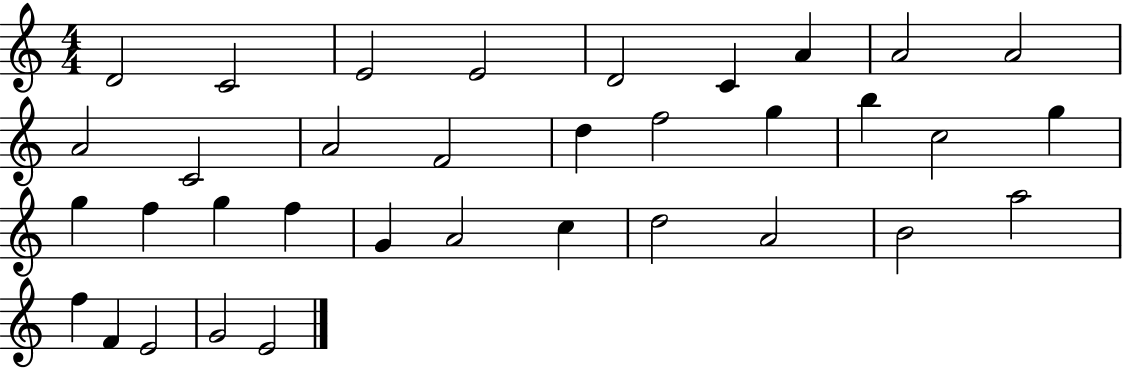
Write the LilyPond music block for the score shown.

{
  \clef treble
  \numericTimeSignature
  \time 4/4
  \key c \major
  d'2 c'2 | e'2 e'2 | d'2 c'4 a'4 | a'2 a'2 | \break a'2 c'2 | a'2 f'2 | d''4 f''2 g''4 | b''4 c''2 g''4 | \break g''4 f''4 g''4 f''4 | g'4 a'2 c''4 | d''2 a'2 | b'2 a''2 | \break f''4 f'4 e'2 | g'2 e'2 | \bar "|."
}